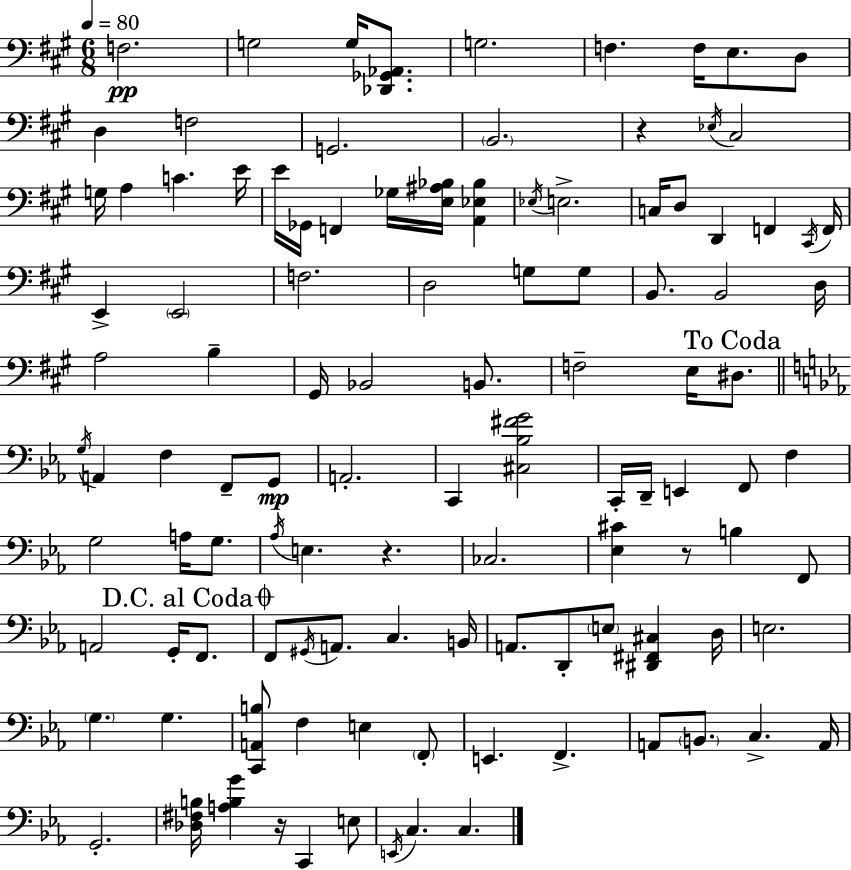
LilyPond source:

{
  \clef bass
  \numericTimeSignature
  \time 6/8
  \key a \major
  \tempo 4 = 80
  f2.\pp | g2 g16 <des, ges, aes,>8. | g2. | f4. f16 e8. d8 | \break d4 f2 | g,2. | \parenthesize b,2. | r4 \acciaccatura { ees16 } cis2 | \break g16 a4 c'4. e'16 | e'16 ges,16 f,4 ges16 <e ais bes>16 <a, ees bes>4 | \acciaccatura { ees16 } e2.-> | c16 d8 d,4 f,4 \acciaccatura { cis,16 } f,16 | \break e,4-> \parenthesize e,2 | f2. | d2 g8 g8 | b,8. b,2 d16 | \break a2 b4-- | gis,16 bes,2 b,8. | f2-- e16 dis8. | \once \override Score.RehearsalMark.break-visibility = #begin-of-line-invisible \once \override Score.RehearsalMark.self-alignment-X = #RIGHT \mark "To Coda" \bar "||" \break \key ees \major \acciaccatura { g16 } a,4 f4 f,8-- g,8\mp | a,2.-. | c,4 <cis bes fis' g'>2 | c,16-. d,16-- e,4 f,8 f4 | \break g2 a16 g8. | \acciaccatura { aes16 } e4. r4. | ces2. | <ees cis'>4 r8 b4 f,8 | \break a,2 g,16-. f,8. | \once \override Score.RehearsalMark.break-visibility = #begin-of-line-invisible \once \override Score.RehearsalMark.self-alignment-X = #RIGHT \mark "D.C. al Coda" <>^\markup { \musicglyph "scripts.coda" } f,8 \acciaccatura { gis,16 } a,8. c4. b,16 | a,8. d,8-. \parenthesize e8 <dis, fis, cis>4 d16 | e2. | \break \parenthesize g4. g4. | <c, a, b>8 f4 e4 \parenthesize f,8-. | e,4. f,4.-> | a,8 \parenthesize b,8. c4.-> a,16 | \break g,2.-. | <des fis b>16 <a b g'>4 r16 c,4 e8 | \acciaccatura { e,16 } c4. c4. | \bar "|."
}